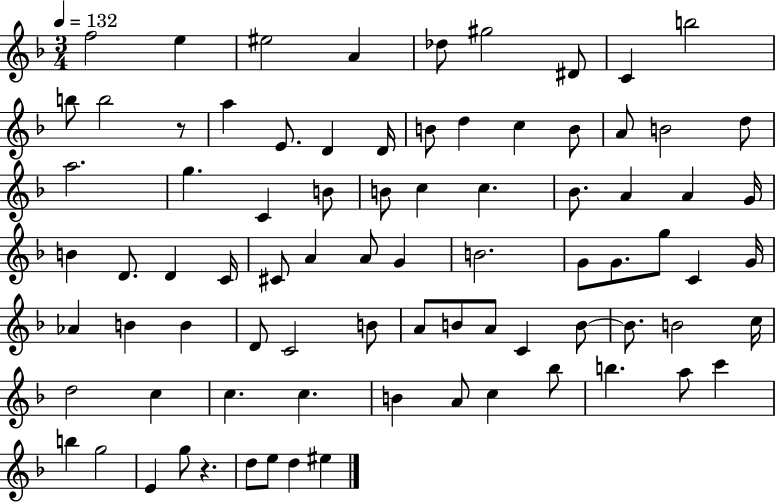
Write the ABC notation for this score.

X:1
T:
M:3/4
L:1/8
Q:1/4=132
K:F
f4 e2 | ^e4 A2 | _d ^g4 ^D | C2 =b4 |
=b =b4 z | a2 E3/2 D2 D/2 | =B d2 c2 =B | A =B4 d |
a6 | g3 C2 =B | =B c2 c3 | B3/2 A2 A2 G/2 |
=B2 D3/2 D2 C/2 | ^C A2 A G2 | =B6 | G G3/2 g C2 G/2 |
_A2 =B2 =B2 | D C4 =B | A =B A C2 =B- | =B3/2 =B4 c/2 |
d4 c2 | c3 c3 | =B2 A c2 _b | =b3 a c'2 |
=b2 g4 | E2 g z3 | d e d2 ^e2 |]